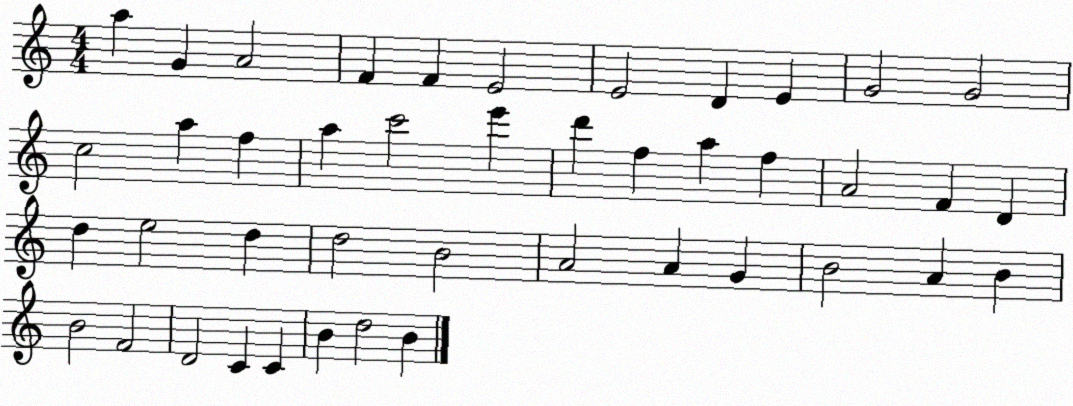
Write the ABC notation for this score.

X:1
T:
M:4/4
L:1/8
K:C
a2 G2 A4 | F2 F2 E4 | E4 D2 E2 | G4 G4 |
c4 a2 f2 | a2 c'4 e'2 | d'2 f2 a2 f2 | A4 F2 D2 |
d2 e4 d2 | d4 B4 | A4 A2 G2 | B4 A2 B2 |
B4 F4 | D4 C2 C2 | B2 d4 B2 |]